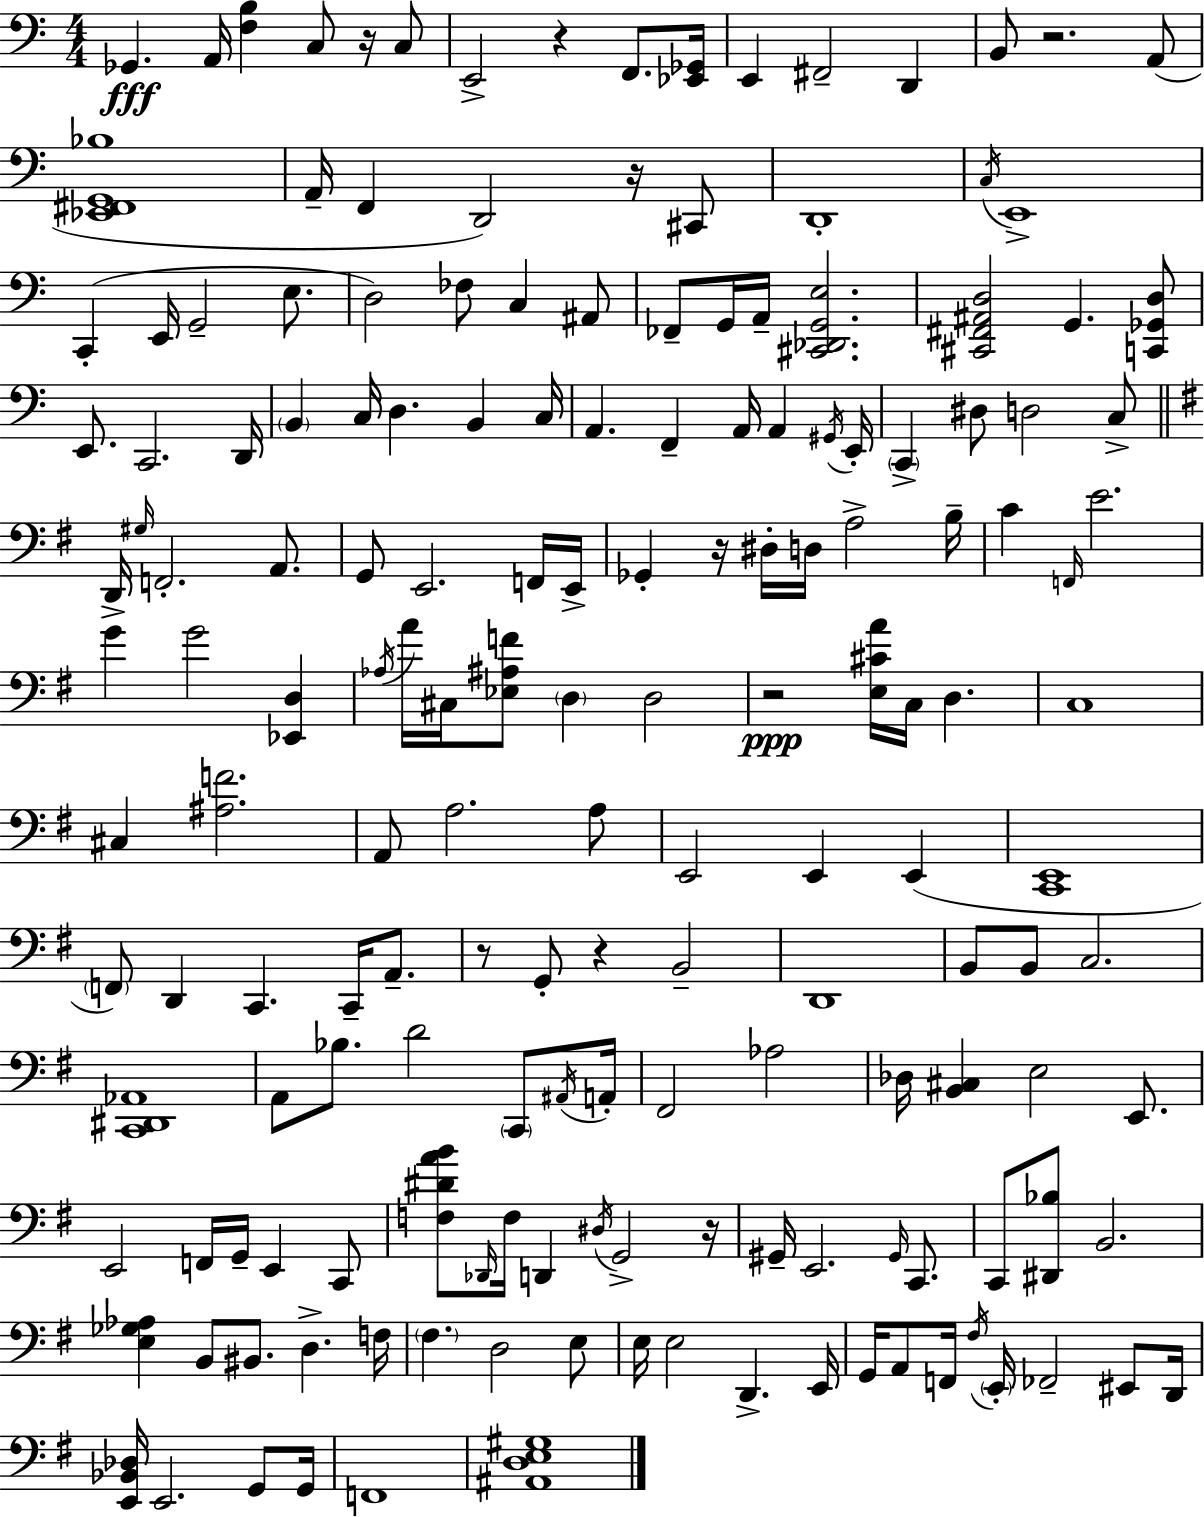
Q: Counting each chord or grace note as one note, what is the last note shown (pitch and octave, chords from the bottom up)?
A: [A#2,D3,E3,G#3]